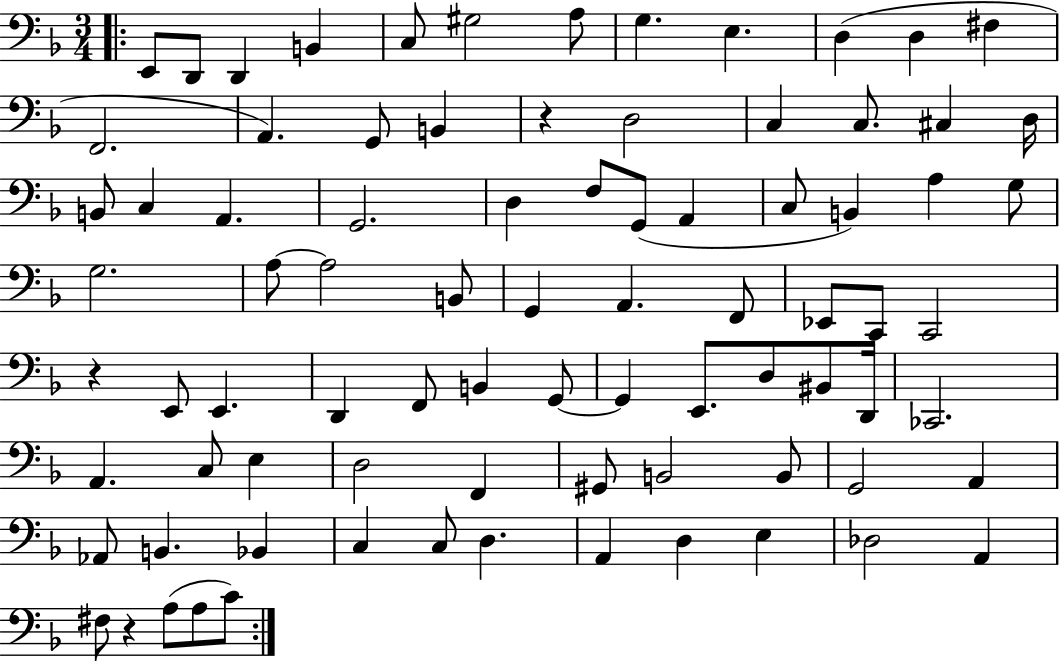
E2/e D2/e D2/q B2/q C3/e G#3/h A3/e G3/q. E3/q. D3/q D3/q F#3/q F2/h. A2/q. G2/e B2/q R/q D3/h C3/q C3/e. C#3/q D3/s B2/e C3/q A2/q. G2/h. D3/q F3/e G2/e A2/q C3/e B2/q A3/q G3/e G3/h. A3/e A3/h B2/e G2/q A2/q. F2/e Eb2/e C2/e C2/h R/q E2/e E2/q. D2/q F2/e B2/q G2/e G2/q E2/e. D3/e B#2/e D2/s Cb2/h. A2/q. C3/e E3/q D3/h F2/q G#2/e B2/h B2/e G2/h A2/q Ab2/e B2/q. Bb2/q C3/q C3/e D3/q. A2/q D3/q E3/q Db3/h A2/q F#3/e R/q A3/e A3/e C4/e